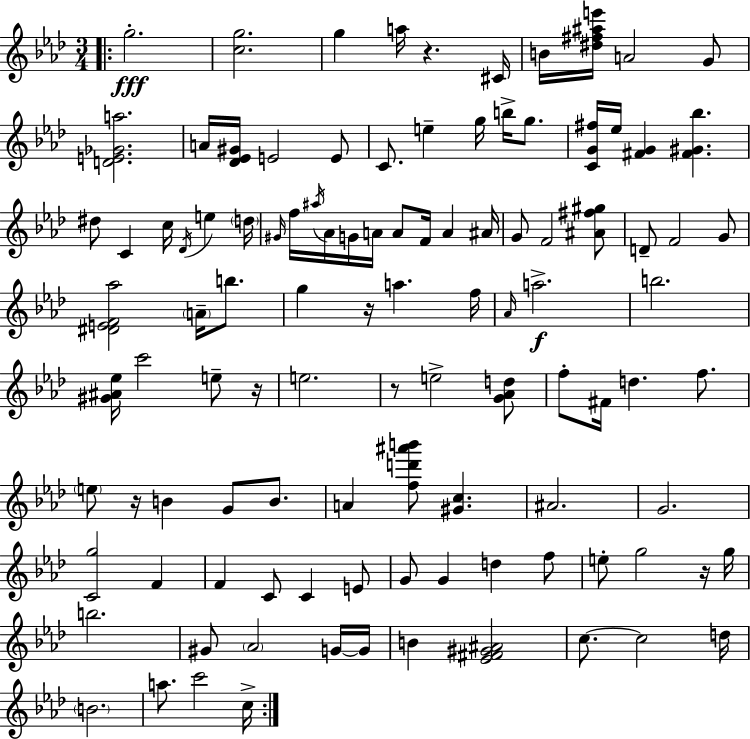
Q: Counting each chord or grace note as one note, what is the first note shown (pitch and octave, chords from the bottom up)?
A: G5